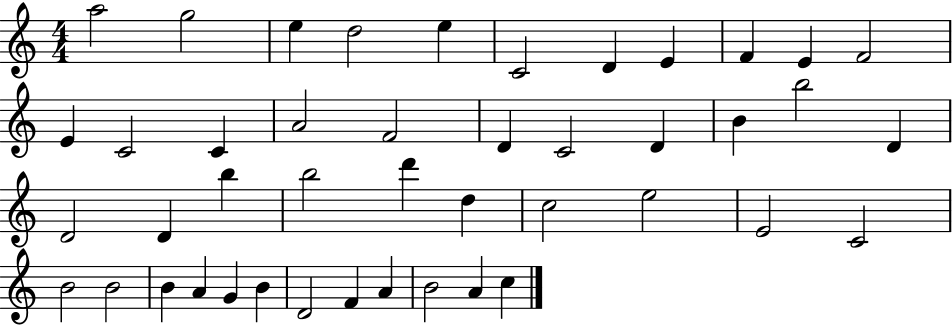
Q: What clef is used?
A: treble